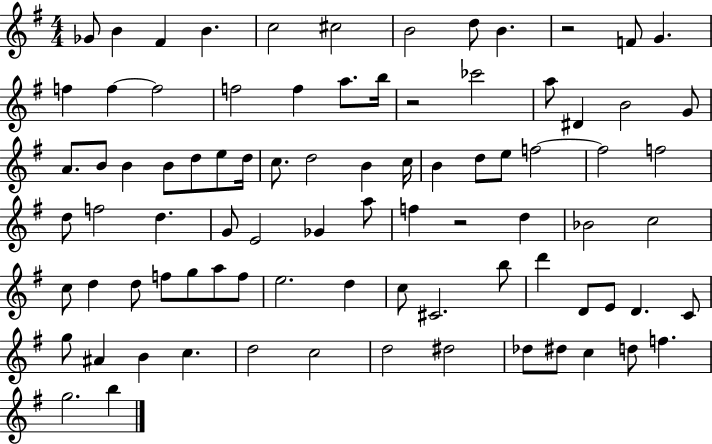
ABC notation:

X:1
T:
M:4/4
L:1/8
K:G
_G B2 F2 B3 | c4 ^c4 | B4 d B3 | z4 =F G3 |
=f2 =f2- =f4 | =f4 =f2 a3/2 b/2 | z4 _c'4 | a ^D2 B4 G |
A3/2 B B2 B d e d/2 | c3/2 d4 B2 c/2 | B2 d e =f4- | =f4 =f4 |
d =f4 d3 | G E4 _G2 a | =f2 z4 d2 | _B4 c4 |
c d2 d =f g a =f | e6 d2 | c ^C6 b | d'2 D E D3 C |
g ^A2 B2 c3 | d4 c4 | d4 ^d4 | _d ^d c2 =d =f3 |
g6 b2 |]